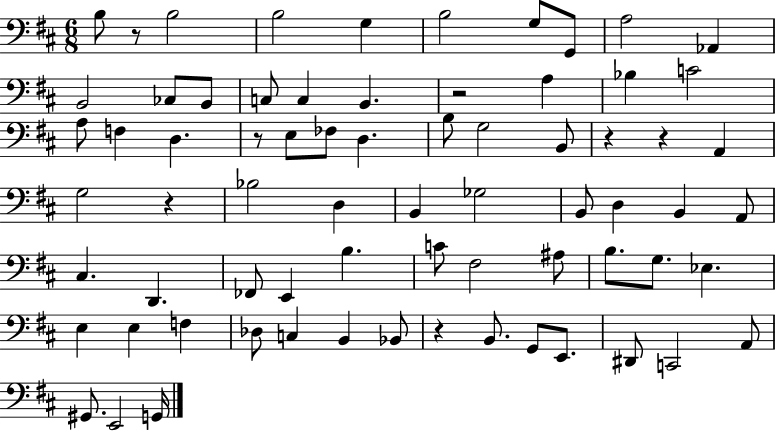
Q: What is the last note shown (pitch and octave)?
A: G2